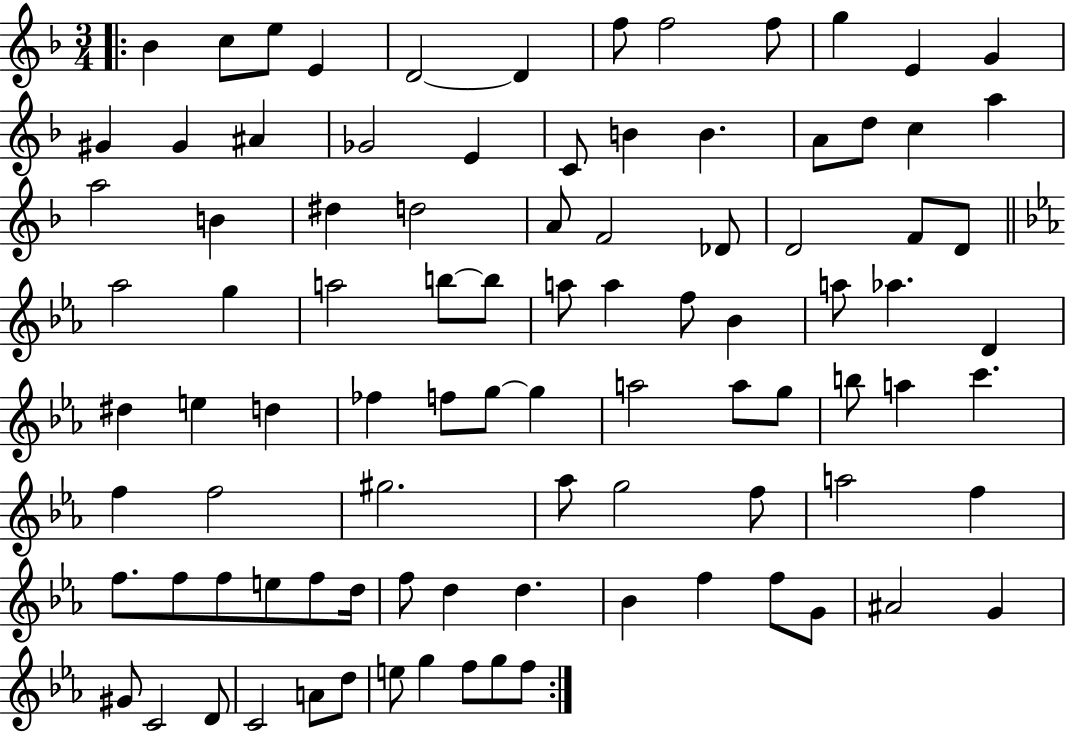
Bb4/q C5/e E5/e E4/q D4/h D4/q F5/e F5/h F5/e G5/q E4/q G4/q G#4/q G#4/q A#4/q Gb4/h E4/q C4/e B4/q B4/q. A4/e D5/e C5/q A5/q A5/h B4/q D#5/q D5/h A4/e F4/h Db4/e D4/h F4/e D4/e Ab5/h G5/q A5/h B5/e B5/e A5/e A5/q F5/e Bb4/q A5/e Ab5/q. D4/q D#5/q E5/q D5/q Fb5/q F5/e G5/e G5/q A5/h A5/e G5/e B5/e A5/q C6/q. F5/q F5/h G#5/h. Ab5/e G5/h F5/e A5/h F5/q F5/e. F5/e F5/e E5/e F5/e D5/s F5/e D5/q D5/q. Bb4/q F5/q F5/e G4/e A#4/h G4/q G#4/e C4/h D4/e C4/h A4/e D5/e E5/e G5/q F5/e G5/e F5/e